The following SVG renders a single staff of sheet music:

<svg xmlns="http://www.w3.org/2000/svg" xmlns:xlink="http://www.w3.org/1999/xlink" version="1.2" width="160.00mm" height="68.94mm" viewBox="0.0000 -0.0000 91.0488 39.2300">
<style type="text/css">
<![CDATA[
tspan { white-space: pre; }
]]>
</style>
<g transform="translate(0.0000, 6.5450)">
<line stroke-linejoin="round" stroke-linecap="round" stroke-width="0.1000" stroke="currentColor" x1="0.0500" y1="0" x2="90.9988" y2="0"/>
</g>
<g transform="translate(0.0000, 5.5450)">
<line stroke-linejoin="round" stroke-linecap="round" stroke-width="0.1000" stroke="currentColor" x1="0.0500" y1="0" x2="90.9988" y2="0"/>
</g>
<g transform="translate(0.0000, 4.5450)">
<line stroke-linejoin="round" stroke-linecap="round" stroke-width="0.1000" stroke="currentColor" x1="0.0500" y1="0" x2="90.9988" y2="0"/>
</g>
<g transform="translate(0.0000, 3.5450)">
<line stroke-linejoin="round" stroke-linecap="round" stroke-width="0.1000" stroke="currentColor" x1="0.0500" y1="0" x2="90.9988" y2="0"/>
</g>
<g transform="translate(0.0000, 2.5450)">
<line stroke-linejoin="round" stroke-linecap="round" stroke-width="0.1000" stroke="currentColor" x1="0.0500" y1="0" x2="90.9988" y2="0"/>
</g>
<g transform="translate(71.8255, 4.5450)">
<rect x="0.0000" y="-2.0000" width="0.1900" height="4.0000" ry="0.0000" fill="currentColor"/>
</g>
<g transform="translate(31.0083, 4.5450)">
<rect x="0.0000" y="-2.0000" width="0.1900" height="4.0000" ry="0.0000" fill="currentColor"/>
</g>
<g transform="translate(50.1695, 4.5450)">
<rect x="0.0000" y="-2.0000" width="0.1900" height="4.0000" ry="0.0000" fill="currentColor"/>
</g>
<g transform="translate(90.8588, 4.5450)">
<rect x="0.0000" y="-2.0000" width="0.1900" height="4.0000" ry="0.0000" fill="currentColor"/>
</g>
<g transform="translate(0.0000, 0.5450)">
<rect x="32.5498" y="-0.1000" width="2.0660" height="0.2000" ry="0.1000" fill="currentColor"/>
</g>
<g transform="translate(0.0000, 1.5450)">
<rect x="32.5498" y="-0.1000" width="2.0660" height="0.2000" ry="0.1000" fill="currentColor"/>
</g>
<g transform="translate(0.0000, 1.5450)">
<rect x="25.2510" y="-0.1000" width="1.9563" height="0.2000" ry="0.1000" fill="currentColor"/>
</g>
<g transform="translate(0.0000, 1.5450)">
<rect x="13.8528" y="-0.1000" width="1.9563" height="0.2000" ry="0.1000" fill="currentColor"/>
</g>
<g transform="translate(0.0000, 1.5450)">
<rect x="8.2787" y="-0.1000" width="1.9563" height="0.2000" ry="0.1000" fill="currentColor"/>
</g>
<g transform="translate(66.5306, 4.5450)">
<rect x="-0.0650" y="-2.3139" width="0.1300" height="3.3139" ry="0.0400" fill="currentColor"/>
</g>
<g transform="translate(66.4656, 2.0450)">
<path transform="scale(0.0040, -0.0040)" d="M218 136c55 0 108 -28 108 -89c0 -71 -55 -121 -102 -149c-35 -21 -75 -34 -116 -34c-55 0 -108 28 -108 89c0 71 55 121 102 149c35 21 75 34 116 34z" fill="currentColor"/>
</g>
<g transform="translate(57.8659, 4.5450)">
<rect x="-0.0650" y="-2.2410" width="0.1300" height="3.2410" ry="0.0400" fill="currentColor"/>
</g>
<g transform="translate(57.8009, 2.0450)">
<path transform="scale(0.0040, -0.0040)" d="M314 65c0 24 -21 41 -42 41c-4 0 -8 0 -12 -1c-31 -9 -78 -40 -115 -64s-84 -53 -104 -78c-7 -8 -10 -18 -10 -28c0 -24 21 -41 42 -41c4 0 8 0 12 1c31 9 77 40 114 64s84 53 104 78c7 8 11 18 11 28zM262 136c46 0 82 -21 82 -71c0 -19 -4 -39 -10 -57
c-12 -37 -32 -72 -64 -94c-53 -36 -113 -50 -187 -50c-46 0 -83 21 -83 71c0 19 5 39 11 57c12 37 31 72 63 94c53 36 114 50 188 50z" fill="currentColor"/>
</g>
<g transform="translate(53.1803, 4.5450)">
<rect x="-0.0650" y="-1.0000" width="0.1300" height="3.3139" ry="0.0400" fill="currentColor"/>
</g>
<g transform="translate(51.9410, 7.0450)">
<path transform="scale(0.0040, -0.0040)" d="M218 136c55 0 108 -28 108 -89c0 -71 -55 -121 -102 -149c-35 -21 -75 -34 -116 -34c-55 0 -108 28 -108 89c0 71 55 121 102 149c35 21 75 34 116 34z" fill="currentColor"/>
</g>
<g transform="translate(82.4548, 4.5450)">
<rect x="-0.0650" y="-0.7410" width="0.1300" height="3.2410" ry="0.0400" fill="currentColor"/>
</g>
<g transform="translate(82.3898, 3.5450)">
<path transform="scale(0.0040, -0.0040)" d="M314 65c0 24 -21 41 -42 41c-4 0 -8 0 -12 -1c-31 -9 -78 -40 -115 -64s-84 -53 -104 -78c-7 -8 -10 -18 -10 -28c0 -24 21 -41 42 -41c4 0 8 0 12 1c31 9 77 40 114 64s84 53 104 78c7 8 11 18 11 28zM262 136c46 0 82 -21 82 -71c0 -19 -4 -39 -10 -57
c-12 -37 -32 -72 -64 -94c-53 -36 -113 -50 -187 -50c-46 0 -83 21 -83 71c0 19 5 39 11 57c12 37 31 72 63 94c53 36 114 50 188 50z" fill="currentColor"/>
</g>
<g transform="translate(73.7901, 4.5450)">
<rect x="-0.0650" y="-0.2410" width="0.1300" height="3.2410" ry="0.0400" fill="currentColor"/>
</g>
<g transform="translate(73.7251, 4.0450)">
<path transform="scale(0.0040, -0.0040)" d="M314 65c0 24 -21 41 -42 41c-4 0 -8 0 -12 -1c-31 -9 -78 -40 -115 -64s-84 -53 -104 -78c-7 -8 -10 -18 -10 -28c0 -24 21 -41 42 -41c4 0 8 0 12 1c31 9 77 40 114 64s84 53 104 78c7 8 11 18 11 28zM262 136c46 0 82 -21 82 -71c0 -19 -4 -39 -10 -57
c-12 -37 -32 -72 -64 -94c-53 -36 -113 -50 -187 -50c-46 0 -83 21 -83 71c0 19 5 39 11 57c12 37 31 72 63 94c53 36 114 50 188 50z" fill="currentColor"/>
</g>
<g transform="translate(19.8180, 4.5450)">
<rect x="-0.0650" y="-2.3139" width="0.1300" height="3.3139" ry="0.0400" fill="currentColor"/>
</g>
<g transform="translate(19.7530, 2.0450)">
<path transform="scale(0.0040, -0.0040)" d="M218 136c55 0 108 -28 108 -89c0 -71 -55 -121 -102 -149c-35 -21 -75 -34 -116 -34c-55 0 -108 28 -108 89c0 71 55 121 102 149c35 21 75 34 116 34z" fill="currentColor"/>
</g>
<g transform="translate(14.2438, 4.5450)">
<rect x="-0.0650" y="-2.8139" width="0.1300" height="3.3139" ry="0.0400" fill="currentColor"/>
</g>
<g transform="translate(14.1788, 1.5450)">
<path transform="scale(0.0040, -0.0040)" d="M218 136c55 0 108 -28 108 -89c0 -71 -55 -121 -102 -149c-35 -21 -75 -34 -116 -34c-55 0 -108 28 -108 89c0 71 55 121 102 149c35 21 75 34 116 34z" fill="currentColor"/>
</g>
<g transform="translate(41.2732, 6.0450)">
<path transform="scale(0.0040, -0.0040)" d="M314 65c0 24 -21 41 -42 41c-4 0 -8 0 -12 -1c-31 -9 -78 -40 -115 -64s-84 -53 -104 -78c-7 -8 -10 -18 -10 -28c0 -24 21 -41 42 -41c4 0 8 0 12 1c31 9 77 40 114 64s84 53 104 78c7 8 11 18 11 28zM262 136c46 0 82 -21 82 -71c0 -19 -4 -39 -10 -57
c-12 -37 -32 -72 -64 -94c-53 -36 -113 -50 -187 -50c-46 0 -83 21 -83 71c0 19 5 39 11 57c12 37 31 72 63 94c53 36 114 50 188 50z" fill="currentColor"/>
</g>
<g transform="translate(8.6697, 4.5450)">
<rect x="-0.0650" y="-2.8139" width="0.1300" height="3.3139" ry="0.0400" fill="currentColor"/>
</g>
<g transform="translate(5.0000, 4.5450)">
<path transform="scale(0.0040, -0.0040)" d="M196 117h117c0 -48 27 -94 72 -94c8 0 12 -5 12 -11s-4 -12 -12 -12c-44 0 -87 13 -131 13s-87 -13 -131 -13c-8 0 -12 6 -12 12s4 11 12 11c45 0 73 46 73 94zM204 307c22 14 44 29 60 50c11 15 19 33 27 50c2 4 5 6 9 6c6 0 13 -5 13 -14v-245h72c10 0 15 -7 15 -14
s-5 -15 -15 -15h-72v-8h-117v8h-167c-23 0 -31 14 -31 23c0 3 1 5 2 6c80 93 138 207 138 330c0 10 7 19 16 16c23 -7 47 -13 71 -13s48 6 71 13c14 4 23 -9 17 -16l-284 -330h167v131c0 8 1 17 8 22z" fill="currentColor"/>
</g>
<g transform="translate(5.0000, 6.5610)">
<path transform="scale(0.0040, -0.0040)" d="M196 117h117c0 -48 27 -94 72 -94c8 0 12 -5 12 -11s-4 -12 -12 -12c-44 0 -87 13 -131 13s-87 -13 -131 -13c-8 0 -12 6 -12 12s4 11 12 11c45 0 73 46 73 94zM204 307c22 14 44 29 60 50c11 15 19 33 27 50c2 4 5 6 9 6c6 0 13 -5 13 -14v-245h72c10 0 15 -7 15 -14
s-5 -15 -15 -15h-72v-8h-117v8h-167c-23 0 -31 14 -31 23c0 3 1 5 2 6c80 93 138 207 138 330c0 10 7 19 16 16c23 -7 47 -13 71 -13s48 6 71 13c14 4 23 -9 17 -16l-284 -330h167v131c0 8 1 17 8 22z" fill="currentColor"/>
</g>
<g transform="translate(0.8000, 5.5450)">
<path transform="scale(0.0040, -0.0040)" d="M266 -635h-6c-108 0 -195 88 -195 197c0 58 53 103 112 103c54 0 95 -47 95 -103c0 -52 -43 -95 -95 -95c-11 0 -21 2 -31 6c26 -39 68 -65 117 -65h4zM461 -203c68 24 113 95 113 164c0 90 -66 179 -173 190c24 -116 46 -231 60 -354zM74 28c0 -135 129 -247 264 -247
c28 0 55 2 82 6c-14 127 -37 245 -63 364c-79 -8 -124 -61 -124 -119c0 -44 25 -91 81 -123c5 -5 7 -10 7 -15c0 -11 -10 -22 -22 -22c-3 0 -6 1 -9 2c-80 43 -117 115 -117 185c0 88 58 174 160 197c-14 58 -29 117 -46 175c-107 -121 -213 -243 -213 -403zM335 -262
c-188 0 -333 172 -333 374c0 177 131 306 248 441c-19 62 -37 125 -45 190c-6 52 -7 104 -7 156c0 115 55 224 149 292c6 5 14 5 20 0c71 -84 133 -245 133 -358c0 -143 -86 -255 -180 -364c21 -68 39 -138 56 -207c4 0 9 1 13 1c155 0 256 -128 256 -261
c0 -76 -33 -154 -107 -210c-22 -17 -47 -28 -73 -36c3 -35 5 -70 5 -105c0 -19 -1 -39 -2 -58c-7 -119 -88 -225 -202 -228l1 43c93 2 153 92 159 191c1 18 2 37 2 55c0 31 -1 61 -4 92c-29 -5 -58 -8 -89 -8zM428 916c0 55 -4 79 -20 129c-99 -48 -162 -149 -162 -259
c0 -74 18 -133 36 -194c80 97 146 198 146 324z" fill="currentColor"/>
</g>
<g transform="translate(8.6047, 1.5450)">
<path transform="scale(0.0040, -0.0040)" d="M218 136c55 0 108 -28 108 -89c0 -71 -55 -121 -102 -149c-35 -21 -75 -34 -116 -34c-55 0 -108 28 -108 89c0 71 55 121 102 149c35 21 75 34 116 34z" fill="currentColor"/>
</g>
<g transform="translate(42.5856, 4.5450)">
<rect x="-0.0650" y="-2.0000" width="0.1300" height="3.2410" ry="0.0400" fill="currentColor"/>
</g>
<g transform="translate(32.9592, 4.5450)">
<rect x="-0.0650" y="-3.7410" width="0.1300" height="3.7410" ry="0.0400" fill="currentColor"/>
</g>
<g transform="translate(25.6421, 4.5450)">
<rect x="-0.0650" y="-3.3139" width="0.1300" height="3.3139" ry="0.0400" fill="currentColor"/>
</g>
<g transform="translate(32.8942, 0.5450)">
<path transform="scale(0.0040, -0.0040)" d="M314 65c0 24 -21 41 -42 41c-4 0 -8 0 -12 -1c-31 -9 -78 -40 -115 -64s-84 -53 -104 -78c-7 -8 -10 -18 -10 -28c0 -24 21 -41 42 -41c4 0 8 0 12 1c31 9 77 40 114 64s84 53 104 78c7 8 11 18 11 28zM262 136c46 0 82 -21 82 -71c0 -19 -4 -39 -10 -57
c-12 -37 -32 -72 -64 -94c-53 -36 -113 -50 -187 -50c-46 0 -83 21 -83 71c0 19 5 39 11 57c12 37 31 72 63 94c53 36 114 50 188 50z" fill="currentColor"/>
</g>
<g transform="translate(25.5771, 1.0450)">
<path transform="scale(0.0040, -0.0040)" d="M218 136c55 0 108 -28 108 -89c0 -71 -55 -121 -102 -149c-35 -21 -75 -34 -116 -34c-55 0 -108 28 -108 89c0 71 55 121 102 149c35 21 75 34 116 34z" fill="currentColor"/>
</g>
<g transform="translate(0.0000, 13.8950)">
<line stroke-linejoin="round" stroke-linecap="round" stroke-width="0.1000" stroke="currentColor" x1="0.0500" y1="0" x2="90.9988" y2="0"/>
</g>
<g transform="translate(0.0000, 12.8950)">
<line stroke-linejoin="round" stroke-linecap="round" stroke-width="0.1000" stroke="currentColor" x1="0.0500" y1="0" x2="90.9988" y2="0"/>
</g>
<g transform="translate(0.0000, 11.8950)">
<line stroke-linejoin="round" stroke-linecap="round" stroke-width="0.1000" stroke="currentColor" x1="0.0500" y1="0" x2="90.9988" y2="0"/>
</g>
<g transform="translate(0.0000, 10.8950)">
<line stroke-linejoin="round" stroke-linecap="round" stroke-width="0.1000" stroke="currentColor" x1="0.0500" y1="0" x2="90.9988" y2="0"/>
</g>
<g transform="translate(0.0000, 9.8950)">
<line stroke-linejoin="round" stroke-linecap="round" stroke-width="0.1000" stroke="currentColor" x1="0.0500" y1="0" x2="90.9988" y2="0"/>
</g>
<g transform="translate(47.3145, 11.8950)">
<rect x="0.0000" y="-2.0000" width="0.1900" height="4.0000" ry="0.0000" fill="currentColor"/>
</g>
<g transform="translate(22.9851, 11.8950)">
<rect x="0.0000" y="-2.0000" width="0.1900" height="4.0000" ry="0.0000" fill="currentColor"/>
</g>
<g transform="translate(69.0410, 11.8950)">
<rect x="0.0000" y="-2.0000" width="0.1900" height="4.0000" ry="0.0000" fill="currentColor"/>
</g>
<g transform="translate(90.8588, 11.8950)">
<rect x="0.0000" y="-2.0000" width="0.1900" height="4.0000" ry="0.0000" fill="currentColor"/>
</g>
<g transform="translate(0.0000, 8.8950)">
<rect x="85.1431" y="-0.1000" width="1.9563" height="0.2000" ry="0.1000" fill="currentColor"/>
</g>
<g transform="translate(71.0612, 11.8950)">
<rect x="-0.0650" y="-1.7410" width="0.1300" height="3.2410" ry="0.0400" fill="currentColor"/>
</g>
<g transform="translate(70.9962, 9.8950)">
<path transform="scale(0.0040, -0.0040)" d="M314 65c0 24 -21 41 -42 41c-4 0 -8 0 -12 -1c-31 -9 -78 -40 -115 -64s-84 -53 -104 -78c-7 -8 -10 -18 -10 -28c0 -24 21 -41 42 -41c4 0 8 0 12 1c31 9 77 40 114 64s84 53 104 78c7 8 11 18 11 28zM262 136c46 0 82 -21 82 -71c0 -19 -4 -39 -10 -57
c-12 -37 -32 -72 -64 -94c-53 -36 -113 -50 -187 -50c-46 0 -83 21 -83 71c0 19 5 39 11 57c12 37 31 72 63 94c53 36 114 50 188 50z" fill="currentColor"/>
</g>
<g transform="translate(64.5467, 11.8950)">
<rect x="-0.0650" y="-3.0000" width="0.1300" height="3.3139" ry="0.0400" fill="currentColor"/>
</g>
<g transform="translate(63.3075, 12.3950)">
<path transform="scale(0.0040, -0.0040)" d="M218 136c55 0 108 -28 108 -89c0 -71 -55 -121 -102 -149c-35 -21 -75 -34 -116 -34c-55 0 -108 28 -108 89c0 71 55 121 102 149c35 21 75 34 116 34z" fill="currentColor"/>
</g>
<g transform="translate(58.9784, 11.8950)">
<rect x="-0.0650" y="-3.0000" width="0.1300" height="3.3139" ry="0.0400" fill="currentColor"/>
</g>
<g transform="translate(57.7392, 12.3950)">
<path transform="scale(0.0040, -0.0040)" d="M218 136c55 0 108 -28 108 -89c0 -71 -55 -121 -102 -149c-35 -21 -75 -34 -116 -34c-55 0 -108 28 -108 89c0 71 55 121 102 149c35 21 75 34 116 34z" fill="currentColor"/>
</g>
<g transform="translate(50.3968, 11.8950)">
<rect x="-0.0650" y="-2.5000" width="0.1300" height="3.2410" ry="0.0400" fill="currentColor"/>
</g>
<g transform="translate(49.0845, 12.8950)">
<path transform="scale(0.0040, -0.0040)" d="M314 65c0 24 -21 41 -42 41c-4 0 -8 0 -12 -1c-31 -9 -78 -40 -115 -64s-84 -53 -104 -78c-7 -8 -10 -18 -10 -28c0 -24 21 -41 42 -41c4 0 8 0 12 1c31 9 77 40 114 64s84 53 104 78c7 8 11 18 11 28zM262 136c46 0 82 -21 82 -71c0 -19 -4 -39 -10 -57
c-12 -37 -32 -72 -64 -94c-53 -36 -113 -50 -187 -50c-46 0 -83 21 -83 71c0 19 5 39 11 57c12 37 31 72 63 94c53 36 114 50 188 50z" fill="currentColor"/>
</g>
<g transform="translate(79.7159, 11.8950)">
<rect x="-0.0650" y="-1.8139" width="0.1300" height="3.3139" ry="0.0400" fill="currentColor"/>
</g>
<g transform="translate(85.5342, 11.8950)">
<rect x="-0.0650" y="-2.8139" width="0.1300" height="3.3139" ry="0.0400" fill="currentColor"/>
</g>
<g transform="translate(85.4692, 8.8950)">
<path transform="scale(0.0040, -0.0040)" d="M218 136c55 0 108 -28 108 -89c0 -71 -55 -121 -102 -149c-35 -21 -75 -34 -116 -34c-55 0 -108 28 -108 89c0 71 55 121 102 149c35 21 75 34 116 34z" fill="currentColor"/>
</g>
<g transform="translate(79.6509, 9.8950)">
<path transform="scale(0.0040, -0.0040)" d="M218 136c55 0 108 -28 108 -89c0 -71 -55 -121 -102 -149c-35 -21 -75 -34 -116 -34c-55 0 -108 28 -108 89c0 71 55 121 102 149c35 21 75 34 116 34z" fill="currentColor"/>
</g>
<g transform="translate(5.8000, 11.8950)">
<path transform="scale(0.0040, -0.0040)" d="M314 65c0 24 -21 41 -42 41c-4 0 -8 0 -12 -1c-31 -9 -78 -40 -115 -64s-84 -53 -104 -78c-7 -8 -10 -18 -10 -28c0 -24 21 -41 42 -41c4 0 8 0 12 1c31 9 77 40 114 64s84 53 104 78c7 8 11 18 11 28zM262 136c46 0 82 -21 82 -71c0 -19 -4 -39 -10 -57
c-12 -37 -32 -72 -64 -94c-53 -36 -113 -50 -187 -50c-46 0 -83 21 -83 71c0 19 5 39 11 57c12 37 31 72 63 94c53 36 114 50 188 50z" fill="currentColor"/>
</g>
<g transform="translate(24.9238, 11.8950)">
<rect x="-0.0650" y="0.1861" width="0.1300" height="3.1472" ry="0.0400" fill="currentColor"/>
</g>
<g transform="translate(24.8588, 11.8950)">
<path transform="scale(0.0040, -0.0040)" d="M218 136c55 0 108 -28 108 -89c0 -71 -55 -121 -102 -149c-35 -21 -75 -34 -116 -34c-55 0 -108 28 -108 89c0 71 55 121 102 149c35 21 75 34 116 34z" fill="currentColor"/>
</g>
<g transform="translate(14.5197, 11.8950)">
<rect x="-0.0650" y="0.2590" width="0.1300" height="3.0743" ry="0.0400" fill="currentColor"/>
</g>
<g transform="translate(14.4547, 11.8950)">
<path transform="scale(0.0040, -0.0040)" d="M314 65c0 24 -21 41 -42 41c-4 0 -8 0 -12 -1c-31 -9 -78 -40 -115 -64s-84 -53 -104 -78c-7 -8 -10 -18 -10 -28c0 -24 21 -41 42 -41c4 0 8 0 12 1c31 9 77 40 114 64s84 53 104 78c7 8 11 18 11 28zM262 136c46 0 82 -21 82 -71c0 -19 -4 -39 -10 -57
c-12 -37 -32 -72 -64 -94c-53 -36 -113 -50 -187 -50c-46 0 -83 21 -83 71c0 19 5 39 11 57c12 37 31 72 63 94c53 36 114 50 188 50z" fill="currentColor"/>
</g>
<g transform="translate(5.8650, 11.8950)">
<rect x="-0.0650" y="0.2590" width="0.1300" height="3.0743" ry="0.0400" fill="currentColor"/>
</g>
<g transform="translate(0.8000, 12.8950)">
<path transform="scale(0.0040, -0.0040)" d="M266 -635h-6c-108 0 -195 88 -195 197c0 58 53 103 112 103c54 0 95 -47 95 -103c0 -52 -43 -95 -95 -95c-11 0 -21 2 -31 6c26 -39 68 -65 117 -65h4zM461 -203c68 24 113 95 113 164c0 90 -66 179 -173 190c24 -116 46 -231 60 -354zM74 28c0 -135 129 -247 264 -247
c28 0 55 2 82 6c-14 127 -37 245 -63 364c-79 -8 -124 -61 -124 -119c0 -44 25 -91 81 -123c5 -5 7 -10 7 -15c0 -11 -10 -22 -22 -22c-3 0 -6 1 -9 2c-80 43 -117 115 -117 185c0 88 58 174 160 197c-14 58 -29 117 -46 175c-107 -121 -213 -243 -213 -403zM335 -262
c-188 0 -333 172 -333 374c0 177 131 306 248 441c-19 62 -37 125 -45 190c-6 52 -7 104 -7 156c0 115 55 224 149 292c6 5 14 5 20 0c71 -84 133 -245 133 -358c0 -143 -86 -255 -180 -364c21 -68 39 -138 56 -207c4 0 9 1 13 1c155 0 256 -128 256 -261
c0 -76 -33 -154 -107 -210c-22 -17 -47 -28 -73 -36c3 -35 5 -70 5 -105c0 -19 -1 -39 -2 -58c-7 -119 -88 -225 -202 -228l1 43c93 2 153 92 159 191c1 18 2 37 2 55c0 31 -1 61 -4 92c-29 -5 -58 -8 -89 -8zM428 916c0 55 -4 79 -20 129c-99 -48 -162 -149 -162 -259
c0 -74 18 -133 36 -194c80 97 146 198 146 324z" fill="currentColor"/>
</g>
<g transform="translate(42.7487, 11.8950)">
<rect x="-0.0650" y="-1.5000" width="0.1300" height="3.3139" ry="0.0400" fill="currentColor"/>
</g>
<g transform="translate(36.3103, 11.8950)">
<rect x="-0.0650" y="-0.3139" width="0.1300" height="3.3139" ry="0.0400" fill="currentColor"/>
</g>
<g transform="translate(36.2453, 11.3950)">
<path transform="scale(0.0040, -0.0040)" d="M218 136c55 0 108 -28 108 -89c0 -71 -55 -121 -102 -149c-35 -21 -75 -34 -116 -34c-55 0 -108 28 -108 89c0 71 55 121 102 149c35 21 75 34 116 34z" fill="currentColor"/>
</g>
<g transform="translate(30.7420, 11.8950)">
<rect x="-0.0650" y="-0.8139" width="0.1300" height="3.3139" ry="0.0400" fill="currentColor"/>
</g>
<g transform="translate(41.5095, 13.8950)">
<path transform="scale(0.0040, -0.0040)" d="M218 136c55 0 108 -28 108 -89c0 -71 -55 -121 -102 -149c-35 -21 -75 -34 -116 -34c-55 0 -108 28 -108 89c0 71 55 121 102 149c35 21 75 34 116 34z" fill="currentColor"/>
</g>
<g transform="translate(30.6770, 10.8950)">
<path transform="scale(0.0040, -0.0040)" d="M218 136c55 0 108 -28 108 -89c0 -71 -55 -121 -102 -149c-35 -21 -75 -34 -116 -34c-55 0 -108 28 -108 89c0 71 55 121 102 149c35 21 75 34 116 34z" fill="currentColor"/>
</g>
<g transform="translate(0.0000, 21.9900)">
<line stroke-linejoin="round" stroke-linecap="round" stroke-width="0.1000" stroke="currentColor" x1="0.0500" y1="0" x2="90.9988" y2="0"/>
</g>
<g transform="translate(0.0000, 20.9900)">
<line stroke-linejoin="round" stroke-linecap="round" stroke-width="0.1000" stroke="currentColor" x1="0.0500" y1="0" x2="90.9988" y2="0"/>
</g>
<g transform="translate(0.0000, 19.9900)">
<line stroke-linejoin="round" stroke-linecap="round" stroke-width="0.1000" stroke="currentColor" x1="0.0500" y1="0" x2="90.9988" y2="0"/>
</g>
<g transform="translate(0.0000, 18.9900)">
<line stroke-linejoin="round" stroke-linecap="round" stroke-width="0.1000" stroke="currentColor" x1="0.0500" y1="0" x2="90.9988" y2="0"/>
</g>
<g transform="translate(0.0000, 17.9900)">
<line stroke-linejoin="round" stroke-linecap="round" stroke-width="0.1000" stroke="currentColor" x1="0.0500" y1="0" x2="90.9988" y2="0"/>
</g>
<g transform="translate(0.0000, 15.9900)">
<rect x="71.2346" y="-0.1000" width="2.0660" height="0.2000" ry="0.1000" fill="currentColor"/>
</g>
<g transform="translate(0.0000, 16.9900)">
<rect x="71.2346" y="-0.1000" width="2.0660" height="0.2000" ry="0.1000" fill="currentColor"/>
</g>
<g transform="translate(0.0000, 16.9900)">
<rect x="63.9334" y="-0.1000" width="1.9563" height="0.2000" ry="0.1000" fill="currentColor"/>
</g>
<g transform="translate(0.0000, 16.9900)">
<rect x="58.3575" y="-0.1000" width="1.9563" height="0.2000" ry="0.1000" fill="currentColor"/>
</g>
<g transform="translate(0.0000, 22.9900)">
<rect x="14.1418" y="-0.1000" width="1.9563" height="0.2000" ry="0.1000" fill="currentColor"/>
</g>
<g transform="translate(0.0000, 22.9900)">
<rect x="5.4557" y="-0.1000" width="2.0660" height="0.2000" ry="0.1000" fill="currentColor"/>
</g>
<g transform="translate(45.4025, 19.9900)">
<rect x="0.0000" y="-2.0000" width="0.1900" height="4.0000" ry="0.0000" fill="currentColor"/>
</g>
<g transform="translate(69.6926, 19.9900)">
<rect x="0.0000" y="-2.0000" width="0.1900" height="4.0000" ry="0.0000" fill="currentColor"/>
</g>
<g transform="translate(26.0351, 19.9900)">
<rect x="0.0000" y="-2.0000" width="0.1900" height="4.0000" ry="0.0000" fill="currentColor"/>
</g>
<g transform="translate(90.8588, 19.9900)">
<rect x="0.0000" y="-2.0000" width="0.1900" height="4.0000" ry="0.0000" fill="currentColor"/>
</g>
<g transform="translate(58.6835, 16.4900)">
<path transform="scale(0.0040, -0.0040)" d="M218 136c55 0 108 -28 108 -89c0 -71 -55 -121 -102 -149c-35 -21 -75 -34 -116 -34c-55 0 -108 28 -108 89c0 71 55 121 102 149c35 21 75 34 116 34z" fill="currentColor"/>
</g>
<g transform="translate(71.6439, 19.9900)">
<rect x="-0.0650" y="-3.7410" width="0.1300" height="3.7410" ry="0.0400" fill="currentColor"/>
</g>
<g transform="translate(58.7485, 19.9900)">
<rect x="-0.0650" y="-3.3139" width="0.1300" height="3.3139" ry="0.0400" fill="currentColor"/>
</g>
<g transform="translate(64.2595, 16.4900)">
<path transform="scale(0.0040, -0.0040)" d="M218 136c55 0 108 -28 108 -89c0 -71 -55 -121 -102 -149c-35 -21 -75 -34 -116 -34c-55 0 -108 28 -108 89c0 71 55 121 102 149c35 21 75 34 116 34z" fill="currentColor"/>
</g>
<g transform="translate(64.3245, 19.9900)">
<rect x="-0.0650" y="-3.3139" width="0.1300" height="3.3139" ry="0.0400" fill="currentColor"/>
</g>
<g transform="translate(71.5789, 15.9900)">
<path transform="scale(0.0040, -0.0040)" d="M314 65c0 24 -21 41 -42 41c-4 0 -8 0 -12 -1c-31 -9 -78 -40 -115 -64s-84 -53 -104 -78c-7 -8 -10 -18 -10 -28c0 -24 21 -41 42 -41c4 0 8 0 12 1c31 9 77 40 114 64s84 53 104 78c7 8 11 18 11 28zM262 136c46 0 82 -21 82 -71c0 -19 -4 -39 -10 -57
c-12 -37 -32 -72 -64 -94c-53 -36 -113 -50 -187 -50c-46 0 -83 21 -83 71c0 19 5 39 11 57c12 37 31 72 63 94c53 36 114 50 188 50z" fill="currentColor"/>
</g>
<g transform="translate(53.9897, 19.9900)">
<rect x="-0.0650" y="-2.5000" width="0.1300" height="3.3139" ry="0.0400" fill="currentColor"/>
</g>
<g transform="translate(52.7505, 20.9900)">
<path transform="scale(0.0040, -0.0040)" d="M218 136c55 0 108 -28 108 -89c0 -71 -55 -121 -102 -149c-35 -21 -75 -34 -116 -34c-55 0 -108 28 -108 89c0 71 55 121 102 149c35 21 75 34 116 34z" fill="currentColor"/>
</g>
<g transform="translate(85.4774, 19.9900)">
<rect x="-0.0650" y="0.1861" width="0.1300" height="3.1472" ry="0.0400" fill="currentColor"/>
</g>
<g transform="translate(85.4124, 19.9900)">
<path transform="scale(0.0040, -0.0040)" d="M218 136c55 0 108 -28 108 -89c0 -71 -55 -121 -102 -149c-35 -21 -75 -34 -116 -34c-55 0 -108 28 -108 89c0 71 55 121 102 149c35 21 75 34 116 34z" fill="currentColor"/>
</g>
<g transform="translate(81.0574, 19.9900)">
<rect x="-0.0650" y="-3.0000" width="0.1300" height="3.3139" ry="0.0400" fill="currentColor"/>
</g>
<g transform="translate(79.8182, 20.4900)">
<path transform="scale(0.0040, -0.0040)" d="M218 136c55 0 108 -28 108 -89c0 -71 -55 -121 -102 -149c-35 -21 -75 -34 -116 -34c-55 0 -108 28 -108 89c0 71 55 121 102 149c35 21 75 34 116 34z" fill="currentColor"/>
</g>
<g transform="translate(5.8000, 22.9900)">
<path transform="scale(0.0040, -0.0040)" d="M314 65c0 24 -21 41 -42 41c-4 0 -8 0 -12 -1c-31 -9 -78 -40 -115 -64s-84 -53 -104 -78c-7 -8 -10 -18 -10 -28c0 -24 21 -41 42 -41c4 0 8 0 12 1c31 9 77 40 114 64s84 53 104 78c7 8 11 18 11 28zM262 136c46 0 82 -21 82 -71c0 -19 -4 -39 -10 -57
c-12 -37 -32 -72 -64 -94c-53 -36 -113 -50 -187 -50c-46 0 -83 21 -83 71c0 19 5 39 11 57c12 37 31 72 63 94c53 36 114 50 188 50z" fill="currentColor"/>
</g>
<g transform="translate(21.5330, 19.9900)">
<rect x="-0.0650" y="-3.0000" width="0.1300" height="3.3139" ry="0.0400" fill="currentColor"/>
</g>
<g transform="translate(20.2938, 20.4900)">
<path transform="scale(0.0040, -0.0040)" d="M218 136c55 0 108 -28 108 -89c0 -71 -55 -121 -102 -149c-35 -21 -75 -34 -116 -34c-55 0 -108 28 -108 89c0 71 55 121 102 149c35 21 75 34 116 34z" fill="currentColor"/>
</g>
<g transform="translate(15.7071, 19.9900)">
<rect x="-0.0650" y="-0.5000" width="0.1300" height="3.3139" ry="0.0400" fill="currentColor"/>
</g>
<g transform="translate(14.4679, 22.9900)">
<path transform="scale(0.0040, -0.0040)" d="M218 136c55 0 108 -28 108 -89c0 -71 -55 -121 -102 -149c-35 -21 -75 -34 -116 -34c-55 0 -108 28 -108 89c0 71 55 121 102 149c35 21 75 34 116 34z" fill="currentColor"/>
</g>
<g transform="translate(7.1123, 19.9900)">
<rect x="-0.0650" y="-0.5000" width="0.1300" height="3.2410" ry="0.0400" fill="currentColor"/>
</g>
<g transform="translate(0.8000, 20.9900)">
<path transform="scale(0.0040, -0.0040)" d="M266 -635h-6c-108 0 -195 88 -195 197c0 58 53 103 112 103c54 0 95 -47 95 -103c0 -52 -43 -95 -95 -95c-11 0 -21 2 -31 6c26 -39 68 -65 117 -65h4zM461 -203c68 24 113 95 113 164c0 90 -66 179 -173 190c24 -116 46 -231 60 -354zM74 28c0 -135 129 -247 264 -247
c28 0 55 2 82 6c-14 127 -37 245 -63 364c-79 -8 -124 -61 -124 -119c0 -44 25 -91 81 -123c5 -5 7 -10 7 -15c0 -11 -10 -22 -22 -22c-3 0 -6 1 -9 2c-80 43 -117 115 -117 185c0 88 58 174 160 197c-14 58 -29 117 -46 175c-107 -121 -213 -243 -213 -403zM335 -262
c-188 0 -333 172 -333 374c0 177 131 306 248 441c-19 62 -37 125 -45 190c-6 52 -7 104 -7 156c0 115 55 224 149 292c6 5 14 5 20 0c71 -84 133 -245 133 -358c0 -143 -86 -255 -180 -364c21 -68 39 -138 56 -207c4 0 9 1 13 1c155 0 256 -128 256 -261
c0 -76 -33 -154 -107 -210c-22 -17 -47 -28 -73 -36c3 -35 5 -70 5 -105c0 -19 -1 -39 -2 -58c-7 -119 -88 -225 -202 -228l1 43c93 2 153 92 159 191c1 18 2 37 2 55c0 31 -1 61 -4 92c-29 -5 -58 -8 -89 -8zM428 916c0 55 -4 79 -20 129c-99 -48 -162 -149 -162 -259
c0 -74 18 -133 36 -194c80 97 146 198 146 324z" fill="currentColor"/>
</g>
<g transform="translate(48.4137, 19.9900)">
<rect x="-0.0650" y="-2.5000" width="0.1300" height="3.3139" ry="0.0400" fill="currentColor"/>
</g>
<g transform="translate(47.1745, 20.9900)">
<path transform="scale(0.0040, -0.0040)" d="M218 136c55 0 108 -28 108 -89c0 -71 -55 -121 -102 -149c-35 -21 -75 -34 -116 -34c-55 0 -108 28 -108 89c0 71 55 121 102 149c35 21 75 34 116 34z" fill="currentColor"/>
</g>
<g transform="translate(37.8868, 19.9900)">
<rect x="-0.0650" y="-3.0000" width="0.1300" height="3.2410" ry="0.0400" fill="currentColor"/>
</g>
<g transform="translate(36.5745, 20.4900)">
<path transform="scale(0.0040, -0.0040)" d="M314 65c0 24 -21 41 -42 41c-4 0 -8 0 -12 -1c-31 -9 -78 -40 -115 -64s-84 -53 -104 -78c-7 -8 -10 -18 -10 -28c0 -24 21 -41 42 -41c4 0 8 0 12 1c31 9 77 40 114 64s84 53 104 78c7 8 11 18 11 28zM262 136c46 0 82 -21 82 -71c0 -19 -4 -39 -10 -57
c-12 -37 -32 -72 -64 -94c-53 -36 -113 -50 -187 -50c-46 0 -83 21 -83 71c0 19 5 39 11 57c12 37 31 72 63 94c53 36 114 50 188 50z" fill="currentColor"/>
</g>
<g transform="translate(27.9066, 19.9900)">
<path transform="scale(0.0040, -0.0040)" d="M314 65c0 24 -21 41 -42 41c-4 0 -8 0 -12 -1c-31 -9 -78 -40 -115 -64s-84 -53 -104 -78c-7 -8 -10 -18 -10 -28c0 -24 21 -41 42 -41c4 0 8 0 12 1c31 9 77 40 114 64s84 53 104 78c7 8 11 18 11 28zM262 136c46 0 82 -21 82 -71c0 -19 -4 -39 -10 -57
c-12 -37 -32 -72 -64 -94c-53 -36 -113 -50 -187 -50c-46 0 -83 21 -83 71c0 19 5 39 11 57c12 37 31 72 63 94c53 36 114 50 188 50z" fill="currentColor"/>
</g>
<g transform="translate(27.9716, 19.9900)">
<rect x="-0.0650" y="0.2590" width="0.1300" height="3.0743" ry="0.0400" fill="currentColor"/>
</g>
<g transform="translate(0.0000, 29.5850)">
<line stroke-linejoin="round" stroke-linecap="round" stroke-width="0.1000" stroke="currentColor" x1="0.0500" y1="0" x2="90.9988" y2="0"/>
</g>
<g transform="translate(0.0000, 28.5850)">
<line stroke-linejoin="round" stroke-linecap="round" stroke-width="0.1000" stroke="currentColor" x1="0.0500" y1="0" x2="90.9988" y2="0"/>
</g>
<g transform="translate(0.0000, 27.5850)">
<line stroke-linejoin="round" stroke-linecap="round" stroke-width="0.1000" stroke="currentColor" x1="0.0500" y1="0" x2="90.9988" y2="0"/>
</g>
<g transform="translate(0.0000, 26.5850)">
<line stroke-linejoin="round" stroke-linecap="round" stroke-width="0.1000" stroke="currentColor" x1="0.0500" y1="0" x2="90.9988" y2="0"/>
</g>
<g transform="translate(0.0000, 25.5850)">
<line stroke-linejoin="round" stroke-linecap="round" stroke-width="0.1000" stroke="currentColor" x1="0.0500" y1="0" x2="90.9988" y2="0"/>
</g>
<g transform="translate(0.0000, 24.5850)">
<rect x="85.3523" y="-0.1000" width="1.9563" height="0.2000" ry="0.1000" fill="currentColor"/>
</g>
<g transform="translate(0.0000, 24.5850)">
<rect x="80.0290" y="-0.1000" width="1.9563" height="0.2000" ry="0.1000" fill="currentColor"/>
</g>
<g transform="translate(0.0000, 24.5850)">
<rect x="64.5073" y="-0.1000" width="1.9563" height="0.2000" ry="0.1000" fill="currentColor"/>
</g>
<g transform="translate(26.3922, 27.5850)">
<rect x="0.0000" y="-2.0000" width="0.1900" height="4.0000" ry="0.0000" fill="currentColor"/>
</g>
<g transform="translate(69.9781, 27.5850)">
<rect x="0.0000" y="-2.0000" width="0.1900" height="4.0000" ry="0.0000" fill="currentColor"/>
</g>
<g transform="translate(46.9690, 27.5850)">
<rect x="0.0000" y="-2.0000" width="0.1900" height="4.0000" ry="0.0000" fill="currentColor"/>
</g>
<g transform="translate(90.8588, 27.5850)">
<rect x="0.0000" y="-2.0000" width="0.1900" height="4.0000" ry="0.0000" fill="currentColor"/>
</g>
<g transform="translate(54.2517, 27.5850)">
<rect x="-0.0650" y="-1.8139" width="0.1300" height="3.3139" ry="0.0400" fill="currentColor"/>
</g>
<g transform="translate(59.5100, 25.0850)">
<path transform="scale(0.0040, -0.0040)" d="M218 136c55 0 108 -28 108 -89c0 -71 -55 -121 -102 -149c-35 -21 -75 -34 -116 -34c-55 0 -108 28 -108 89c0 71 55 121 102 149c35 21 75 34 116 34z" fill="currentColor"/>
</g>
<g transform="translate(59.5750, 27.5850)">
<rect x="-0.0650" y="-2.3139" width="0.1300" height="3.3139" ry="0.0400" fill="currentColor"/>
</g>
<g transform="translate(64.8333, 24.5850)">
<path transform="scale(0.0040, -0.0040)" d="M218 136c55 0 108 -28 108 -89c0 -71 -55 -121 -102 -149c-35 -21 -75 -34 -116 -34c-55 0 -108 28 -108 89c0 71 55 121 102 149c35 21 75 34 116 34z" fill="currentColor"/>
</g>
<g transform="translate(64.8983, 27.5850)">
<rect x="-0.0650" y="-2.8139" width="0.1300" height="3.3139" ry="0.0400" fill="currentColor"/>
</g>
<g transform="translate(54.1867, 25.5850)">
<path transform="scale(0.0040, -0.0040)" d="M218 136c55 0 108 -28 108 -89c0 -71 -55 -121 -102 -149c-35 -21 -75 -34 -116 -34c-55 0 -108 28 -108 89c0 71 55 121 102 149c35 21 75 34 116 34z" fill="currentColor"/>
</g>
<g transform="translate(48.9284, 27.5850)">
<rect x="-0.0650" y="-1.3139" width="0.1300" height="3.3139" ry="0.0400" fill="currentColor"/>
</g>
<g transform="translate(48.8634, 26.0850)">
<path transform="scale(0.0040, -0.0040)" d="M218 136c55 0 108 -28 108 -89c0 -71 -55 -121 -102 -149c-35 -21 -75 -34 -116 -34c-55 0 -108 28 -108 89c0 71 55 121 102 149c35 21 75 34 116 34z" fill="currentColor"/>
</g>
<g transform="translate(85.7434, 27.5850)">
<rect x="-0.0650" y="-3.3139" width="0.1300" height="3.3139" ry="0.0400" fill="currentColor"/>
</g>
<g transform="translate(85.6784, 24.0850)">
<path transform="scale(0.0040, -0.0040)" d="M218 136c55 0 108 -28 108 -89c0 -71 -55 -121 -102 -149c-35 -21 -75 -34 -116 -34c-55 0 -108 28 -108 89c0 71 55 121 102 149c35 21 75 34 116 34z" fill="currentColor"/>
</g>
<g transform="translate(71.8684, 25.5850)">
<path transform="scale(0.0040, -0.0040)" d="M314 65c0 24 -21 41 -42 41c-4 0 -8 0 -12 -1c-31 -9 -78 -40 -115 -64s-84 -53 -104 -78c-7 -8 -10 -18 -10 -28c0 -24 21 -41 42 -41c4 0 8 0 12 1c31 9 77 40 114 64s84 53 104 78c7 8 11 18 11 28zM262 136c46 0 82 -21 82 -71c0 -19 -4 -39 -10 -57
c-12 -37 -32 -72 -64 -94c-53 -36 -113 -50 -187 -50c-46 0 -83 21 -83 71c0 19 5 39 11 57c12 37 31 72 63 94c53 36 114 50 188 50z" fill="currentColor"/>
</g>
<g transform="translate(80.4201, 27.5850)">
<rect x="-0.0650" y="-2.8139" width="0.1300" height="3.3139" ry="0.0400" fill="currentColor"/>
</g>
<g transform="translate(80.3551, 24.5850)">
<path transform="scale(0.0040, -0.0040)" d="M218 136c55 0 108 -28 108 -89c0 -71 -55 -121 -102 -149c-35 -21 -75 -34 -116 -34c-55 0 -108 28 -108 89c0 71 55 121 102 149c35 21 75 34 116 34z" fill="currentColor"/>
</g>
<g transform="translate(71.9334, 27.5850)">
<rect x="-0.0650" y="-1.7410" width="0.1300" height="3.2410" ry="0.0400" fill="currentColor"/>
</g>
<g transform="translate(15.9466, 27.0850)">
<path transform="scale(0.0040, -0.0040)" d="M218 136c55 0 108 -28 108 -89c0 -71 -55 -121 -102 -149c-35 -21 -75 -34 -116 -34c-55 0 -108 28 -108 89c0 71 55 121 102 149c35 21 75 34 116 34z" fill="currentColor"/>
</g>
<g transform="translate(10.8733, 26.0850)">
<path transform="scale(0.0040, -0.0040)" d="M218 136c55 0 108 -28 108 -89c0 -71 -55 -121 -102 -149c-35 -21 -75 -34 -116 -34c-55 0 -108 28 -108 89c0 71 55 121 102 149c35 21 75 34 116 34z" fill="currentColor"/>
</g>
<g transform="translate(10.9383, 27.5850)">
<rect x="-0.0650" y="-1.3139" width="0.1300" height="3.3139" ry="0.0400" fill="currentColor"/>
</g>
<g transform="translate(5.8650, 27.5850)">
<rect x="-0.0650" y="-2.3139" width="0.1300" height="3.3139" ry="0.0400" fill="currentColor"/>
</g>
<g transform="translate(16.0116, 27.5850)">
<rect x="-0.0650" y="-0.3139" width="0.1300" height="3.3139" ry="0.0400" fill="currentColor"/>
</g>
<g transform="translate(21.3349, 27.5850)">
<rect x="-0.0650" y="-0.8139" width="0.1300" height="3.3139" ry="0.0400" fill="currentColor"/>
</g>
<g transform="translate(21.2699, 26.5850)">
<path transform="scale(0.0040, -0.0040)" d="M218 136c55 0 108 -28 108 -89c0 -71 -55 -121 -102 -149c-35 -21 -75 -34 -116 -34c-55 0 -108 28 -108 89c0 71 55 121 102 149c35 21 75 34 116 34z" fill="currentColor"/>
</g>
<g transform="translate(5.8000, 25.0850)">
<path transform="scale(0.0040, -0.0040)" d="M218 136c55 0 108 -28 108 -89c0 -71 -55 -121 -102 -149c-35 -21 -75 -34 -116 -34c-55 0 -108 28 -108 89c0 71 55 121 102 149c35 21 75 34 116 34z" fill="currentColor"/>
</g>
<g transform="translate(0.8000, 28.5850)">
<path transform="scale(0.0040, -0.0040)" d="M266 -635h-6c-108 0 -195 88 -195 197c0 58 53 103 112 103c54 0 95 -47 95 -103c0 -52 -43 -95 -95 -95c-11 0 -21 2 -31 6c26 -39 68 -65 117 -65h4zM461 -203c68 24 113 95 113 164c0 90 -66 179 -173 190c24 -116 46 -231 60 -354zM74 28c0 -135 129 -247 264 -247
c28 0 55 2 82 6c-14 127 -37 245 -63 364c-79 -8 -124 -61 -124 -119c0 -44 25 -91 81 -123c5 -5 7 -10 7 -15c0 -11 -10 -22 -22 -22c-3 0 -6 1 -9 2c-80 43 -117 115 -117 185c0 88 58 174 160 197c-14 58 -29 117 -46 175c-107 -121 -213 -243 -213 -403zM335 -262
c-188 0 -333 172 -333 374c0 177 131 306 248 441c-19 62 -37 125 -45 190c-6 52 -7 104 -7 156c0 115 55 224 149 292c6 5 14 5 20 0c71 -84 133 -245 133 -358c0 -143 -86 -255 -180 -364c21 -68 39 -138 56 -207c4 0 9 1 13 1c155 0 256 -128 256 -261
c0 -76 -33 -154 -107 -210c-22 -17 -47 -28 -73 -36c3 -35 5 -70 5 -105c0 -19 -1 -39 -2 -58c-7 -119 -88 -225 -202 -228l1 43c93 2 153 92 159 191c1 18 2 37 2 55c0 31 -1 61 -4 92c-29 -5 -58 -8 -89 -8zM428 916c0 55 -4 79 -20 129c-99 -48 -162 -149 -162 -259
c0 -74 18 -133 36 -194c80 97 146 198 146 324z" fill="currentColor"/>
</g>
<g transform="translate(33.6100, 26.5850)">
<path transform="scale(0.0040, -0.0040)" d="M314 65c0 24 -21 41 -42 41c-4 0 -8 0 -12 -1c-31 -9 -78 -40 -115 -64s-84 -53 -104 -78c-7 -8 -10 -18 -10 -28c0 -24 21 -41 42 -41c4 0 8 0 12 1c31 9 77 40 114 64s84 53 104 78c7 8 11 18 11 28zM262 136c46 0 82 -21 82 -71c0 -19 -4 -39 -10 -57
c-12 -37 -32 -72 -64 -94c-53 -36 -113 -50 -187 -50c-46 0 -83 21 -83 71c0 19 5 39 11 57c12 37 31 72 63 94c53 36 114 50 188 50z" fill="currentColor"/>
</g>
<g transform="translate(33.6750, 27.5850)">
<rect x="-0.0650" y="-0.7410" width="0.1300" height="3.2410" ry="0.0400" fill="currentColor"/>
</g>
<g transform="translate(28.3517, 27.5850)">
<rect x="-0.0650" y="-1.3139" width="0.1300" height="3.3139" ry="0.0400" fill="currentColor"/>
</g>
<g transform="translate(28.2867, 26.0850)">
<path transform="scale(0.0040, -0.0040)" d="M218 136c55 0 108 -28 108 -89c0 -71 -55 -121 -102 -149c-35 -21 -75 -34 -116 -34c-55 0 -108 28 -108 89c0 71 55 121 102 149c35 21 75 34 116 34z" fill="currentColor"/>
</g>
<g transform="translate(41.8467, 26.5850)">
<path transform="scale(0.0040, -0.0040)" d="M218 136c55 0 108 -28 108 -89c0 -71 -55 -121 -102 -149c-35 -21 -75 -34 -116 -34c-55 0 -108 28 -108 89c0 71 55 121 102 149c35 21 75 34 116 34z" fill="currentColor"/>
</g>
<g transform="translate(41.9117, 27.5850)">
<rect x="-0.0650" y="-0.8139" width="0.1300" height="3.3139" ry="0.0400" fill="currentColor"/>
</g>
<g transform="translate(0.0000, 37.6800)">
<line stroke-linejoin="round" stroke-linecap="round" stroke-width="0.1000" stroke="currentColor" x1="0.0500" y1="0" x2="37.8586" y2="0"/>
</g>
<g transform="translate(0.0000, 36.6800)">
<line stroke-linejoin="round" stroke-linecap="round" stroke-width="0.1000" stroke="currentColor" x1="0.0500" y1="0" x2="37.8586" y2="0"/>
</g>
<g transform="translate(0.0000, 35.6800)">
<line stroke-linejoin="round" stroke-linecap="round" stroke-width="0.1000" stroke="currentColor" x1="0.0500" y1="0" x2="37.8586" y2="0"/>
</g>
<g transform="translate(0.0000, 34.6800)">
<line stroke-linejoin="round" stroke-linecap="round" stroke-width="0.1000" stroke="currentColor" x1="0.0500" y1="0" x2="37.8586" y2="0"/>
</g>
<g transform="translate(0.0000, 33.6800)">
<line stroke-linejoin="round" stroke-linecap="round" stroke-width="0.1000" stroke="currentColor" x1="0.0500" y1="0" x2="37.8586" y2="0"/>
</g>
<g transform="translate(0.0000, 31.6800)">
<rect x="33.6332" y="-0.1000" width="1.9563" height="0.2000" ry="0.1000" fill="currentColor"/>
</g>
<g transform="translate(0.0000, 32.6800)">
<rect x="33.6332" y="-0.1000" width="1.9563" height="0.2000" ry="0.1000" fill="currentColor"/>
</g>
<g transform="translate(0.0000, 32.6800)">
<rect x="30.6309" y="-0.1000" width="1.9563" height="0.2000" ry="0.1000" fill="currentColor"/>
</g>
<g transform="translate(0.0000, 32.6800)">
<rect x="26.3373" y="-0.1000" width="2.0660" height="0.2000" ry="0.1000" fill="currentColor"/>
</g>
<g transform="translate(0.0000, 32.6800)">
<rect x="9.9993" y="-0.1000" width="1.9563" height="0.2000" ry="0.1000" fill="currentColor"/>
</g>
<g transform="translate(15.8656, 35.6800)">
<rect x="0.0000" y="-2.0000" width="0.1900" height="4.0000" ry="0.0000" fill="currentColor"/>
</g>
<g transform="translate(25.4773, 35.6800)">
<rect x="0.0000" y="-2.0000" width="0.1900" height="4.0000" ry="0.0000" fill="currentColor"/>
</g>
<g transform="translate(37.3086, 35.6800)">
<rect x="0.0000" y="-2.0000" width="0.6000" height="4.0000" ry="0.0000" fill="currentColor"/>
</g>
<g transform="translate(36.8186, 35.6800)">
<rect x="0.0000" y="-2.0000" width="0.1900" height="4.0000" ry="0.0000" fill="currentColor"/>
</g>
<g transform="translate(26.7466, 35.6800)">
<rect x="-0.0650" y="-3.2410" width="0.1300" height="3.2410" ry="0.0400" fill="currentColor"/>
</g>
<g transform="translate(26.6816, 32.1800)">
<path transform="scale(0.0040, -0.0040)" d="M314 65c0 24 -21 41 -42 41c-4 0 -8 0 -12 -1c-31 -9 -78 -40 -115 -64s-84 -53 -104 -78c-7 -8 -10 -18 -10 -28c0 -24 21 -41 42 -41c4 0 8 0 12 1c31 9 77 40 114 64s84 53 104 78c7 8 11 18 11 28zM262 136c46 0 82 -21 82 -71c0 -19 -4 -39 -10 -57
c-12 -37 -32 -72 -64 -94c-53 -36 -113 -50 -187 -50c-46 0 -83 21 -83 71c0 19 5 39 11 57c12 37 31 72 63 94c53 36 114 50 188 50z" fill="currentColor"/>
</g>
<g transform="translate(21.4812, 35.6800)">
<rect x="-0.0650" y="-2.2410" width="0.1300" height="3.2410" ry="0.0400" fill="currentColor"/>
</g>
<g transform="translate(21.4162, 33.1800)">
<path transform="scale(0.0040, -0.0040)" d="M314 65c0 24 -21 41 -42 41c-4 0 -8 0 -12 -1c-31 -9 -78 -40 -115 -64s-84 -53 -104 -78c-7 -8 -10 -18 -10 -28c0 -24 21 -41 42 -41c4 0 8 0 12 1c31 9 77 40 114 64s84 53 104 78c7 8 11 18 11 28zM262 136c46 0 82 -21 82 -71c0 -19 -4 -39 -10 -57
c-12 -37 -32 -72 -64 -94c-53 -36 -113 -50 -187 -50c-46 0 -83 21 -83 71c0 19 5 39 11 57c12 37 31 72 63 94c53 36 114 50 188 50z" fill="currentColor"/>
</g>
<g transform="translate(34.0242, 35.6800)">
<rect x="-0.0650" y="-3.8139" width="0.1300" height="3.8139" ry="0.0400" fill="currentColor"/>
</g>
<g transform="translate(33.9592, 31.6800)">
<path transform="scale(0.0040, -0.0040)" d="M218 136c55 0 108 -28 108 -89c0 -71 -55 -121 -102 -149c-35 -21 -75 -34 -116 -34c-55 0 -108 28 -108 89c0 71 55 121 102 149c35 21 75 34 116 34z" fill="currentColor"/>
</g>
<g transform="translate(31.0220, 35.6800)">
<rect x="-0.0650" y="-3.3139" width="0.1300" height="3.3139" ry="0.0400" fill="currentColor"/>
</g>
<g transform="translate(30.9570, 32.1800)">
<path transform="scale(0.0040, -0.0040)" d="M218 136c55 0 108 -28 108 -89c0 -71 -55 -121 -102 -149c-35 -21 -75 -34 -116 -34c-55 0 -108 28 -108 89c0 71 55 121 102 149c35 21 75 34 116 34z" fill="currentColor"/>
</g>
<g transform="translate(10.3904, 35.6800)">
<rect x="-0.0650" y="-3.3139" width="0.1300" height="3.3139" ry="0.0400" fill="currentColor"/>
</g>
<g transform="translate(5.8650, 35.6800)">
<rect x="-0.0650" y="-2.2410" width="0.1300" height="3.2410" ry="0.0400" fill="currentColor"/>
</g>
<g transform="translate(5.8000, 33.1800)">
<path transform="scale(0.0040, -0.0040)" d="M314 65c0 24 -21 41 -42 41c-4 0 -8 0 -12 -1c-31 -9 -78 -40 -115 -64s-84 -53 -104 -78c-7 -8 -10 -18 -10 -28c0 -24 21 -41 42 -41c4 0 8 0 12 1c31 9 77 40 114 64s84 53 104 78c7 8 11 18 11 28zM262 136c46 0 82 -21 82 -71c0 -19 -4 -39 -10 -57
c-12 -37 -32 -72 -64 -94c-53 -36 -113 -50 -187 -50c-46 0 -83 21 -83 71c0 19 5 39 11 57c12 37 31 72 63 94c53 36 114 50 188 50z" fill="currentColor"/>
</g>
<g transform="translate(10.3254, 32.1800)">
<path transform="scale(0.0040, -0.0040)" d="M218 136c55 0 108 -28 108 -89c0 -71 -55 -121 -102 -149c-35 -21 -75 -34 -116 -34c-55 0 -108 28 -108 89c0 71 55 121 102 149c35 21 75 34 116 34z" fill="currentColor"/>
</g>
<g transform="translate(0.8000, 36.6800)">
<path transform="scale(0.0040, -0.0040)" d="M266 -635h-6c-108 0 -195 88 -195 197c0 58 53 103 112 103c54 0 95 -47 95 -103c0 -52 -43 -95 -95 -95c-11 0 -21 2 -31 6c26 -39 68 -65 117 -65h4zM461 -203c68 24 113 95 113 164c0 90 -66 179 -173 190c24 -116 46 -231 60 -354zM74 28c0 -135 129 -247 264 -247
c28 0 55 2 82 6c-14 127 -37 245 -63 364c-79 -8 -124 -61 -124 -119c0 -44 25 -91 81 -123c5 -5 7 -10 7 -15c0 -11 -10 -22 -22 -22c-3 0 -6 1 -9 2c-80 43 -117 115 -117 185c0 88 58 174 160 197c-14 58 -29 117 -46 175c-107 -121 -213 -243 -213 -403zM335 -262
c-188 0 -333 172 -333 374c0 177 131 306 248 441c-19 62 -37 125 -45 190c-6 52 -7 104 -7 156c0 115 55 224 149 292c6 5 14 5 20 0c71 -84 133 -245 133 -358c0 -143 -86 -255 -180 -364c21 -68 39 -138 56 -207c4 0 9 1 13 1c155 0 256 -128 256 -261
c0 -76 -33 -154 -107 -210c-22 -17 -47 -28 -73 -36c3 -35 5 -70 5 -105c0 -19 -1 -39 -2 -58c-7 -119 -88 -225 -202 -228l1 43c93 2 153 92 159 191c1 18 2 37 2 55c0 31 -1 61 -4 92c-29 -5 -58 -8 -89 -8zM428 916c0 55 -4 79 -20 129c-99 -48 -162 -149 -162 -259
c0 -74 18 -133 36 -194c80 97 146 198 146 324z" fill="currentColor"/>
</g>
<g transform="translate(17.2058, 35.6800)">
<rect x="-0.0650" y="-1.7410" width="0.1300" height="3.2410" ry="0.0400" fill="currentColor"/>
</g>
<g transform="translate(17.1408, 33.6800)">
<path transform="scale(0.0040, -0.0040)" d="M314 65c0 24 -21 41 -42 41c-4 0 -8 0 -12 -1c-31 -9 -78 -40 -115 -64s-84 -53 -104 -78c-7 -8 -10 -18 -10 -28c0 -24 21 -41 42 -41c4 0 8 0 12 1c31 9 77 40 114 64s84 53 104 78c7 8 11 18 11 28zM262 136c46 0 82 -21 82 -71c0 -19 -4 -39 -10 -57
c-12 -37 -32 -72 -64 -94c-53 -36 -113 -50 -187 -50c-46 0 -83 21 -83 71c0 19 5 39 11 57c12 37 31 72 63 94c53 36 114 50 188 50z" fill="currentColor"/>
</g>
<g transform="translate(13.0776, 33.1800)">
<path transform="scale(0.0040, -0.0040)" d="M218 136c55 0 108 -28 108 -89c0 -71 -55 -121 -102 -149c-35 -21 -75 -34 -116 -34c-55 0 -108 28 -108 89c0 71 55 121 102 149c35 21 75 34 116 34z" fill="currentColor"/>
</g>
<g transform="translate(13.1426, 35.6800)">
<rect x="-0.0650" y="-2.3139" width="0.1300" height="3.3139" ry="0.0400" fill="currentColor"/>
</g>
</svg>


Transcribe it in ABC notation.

X:1
T:
M:4/4
L:1/8
K:C
a2 a2 g2 b2 | c'4 F4 | D2 g4 g2 | c4 d4 |
B4 B4 | B2 d2 c2 E2 | G4 A2 A2 | f4 f2 a2 |
C4 C2 A2 | B4 A4 | G2 G2 b2 b2 | c'4 A2 B2 |
g2 e2 c2 d2 | e2 d4 d2 | e2 f2 g2 a2 | f4 a2 b2 |
g4 b2 g2 | f4 g4 | b4 b2 c'2 |]